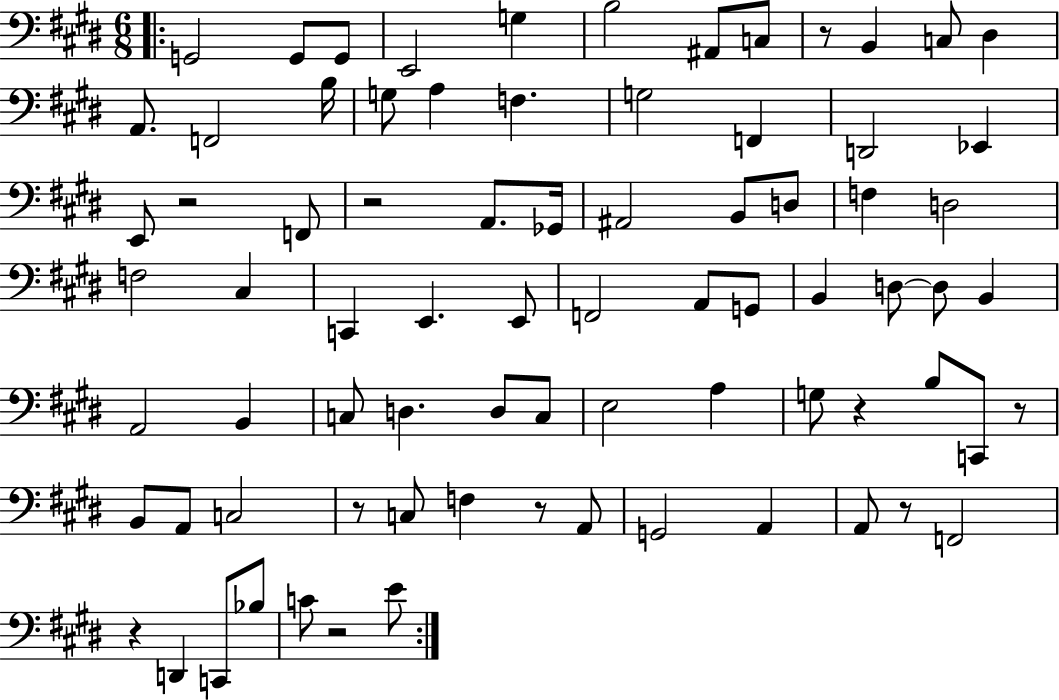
{
  \clef bass
  \numericTimeSignature
  \time 6/8
  \key e \major
  \repeat volta 2 { \bar ".|:" g,2 g,8 g,8 | e,2 g4 | b2 ais,8 c8 | r8 b,4 c8 dis4 | \break a,8. f,2 b16 | g8 a4 f4. | g2 f,4 | d,2 ees,4 | \break e,8 r2 f,8 | r2 a,8. ges,16 | ais,2 b,8 d8 | f4 d2 | \break f2 cis4 | c,4 e,4. e,8 | f,2 a,8 g,8 | b,4 d8~ d8 b,4 | \break a,2 b,4 | c8 d4. d8 c8 | e2 a4 | g8 r4 b8 c,8 r8 | \break b,8 a,8 c2 | r8 c8 f4 r8 a,8 | g,2 a,4 | a,8 r8 f,2 | \break r4 d,4 c,8 bes8 | c'8 r2 e'8 | }
}